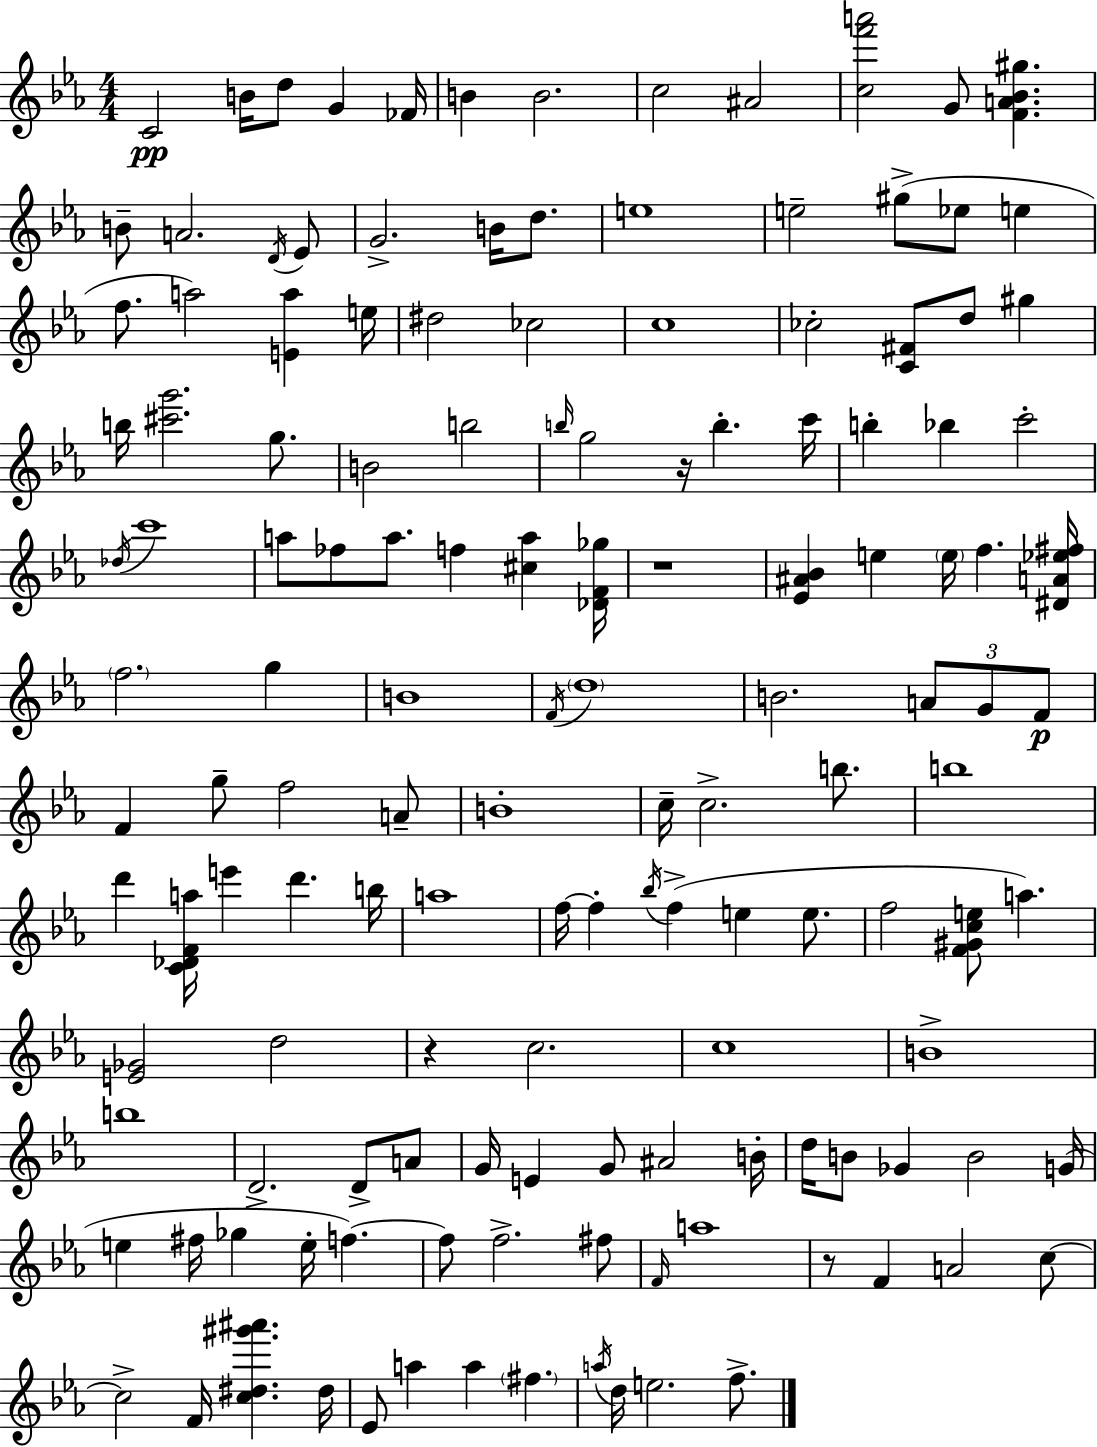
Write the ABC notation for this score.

X:1
T:
M:4/4
L:1/8
K:Cm
!pp!C4 =B/2 d G2 _F/2 | =B2 =B6 | c4 ^A4 | [cf'=a']4 G [F=AB^g]3 |
!tenuto!=B =A6 {/D/2} E | !accent!G6 =B/2 d3/2 | =e8 | !tenuto!=e4 (!accent!^g _e =e2 |
f3/2 =a4) [=E=a]2 =e/2 | ^d4 _c4 | c8 | ._c4 [=C^F] d ^g2 |
=b/2 [^c'g']6 g3/2 | =B4 =b4 | {=b/2} g4 z/2 .=b3 c'/2 | .=b2 _b2 .c'4 |
{/_d/2} c'8 | =a _f =a3/2 =f2 [^c=a]2 [_D=F_g]/2 | z8 | [E^AB]2 =e2 =e/2 f3 [^D=A_e^f]/2 |
f6 g2 | =B8 | {/F/2} d8 | =B6 (3=A G !p!F |
F2 !tenuto!g f4 !tenuto!=A | .=B8 | !tenuto!c/2 !accent!c6 =b3/2 | =b8 |
d'2 [C_DF=a]/2 =e'2 =d'3 =b/2 | =a8 | f/2- .f2 {/b/2} (!accent!f2 =e2 =e3/2 | f4 [F^Gc=e] =a3) |
[=E_G]4 d4 | z2 c6 | c8 | !accent!=B8 |
=b8 | !accent!D6 !accent!D =A | G/2 =E2 G ^A4 .=B/2 | d/2 =B _G2 =B4 (=G/2 |
=e2 ^f/2 _g2 .=e/2 =f3-) | f !accent!f6 ^f | {F/2} =a8 | z F2 =A4 c- |
!accent!c4 F/2 [c^d^g'^a']3 ^d/2 | E =a2 =a2 ^f3 | {/=a/2} d/2 =e6 !accent!f3/2 |]